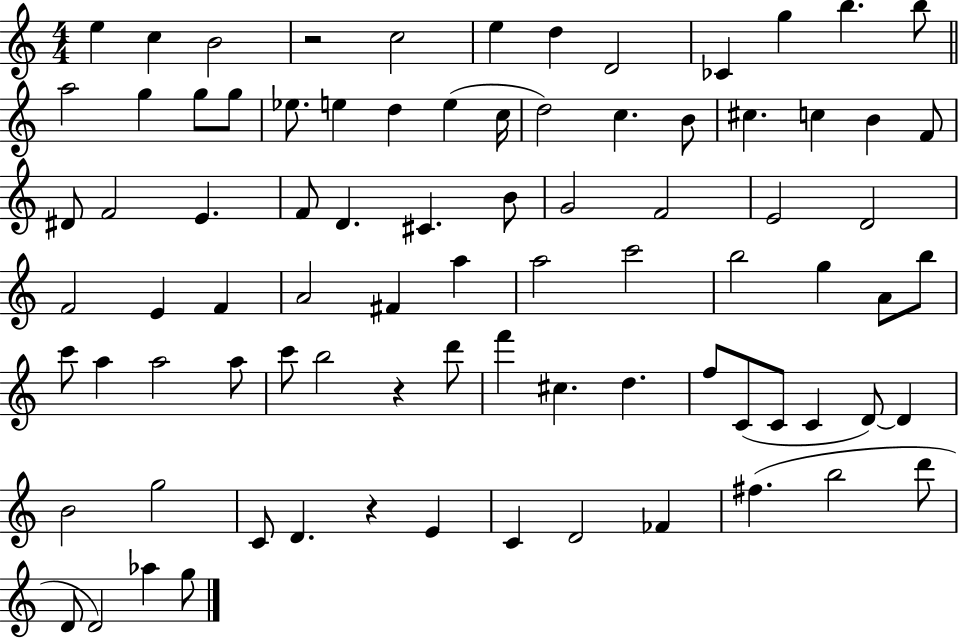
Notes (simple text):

E5/q C5/q B4/h R/h C5/h E5/q D5/q D4/h Cb4/q G5/q B5/q. B5/e A5/h G5/q G5/e G5/e Eb5/e. E5/q D5/q E5/q C5/s D5/h C5/q. B4/e C#5/q. C5/q B4/q F4/e D#4/e F4/h E4/q. F4/e D4/q. C#4/q. B4/e G4/h F4/h E4/h D4/h F4/h E4/q F4/q A4/h F#4/q A5/q A5/h C6/h B5/h G5/q A4/e B5/e C6/e A5/q A5/h A5/e C6/e B5/h R/q D6/e F6/q C#5/q. D5/q. F5/e C4/e C4/e C4/q D4/e D4/q B4/h G5/h C4/e D4/q. R/q E4/q C4/q D4/h Fb4/q F#5/q. B5/h D6/e D4/e D4/h Ab5/q G5/e